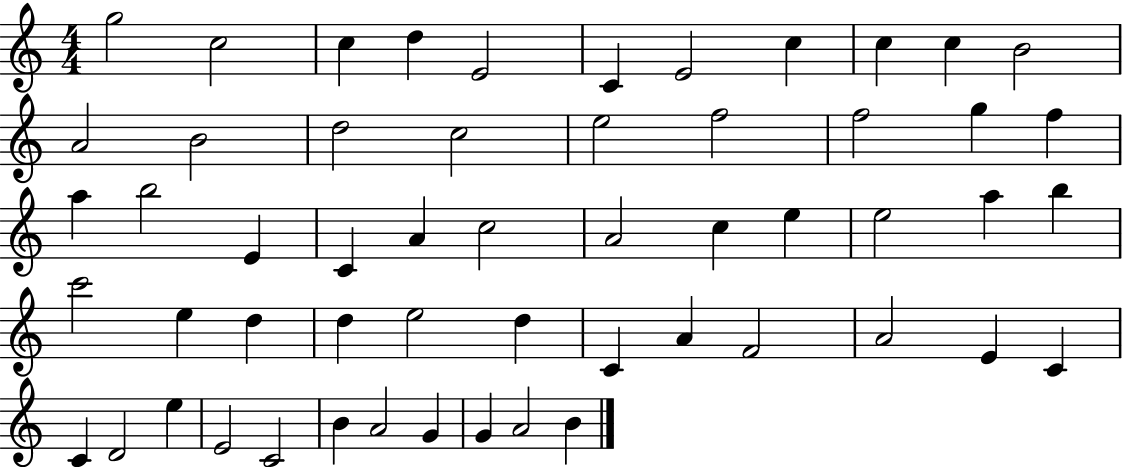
{
  \clef treble
  \numericTimeSignature
  \time 4/4
  \key c \major
  g''2 c''2 | c''4 d''4 e'2 | c'4 e'2 c''4 | c''4 c''4 b'2 | \break a'2 b'2 | d''2 c''2 | e''2 f''2 | f''2 g''4 f''4 | \break a''4 b''2 e'4 | c'4 a'4 c''2 | a'2 c''4 e''4 | e''2 a''4 b''4 | \break c'''2 e''4 d''4 | d''4 e''2 d''4 | c'4 a'4 f'2 | a'2 e'4 c'4 | \break c'4 d'2 e''4 | e'2 c'2 | b'4 a'2 g'4 | g'4 a'2 b'4 | \break \bar "|."
}